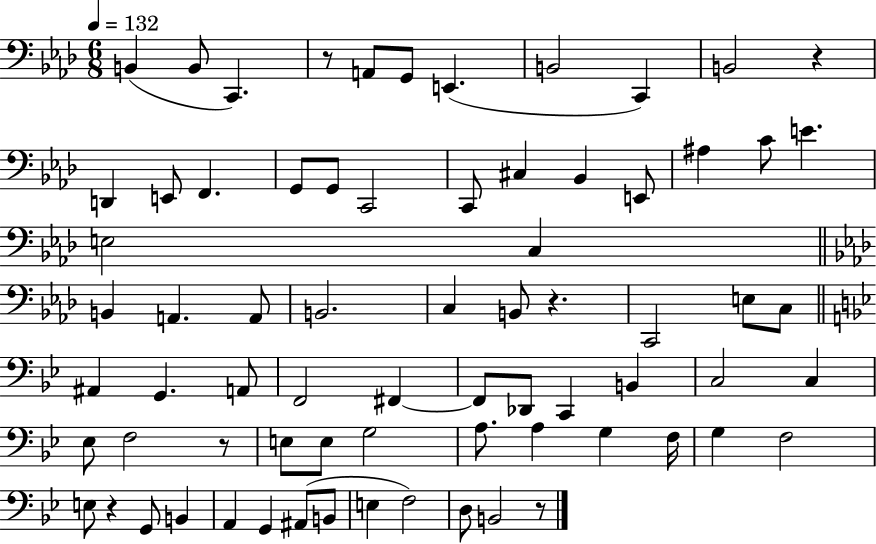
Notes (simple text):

B2/q B2/e C2/q. R/e A2/e G2/e E2/q. B2/h C2/q B2/h R/q D2/q E2/e F2/q. G2/e G2/e C2/h C2/e C#3/q Bb2/q E2/e A#3/q C4/e E4/q. E3/h C3/q B2/q A2/q. A2/e B2/h. C3/q B2/e R/q. C2/h E3/e C3/e A#2/q G2/q. A2/e F2/h F#2/q F#2/e Db2/e C2/q B2/q C3/h C3/q Eb3/e F3/h R/e E3/e E3/e G3/h A3/e. A3/q G3/q F3/s G3/q F3/h E3/e R/q G2/e B2/q A2/q G2/q A#2/e B2/e E3/q F3/h D3/e B2/h R/e